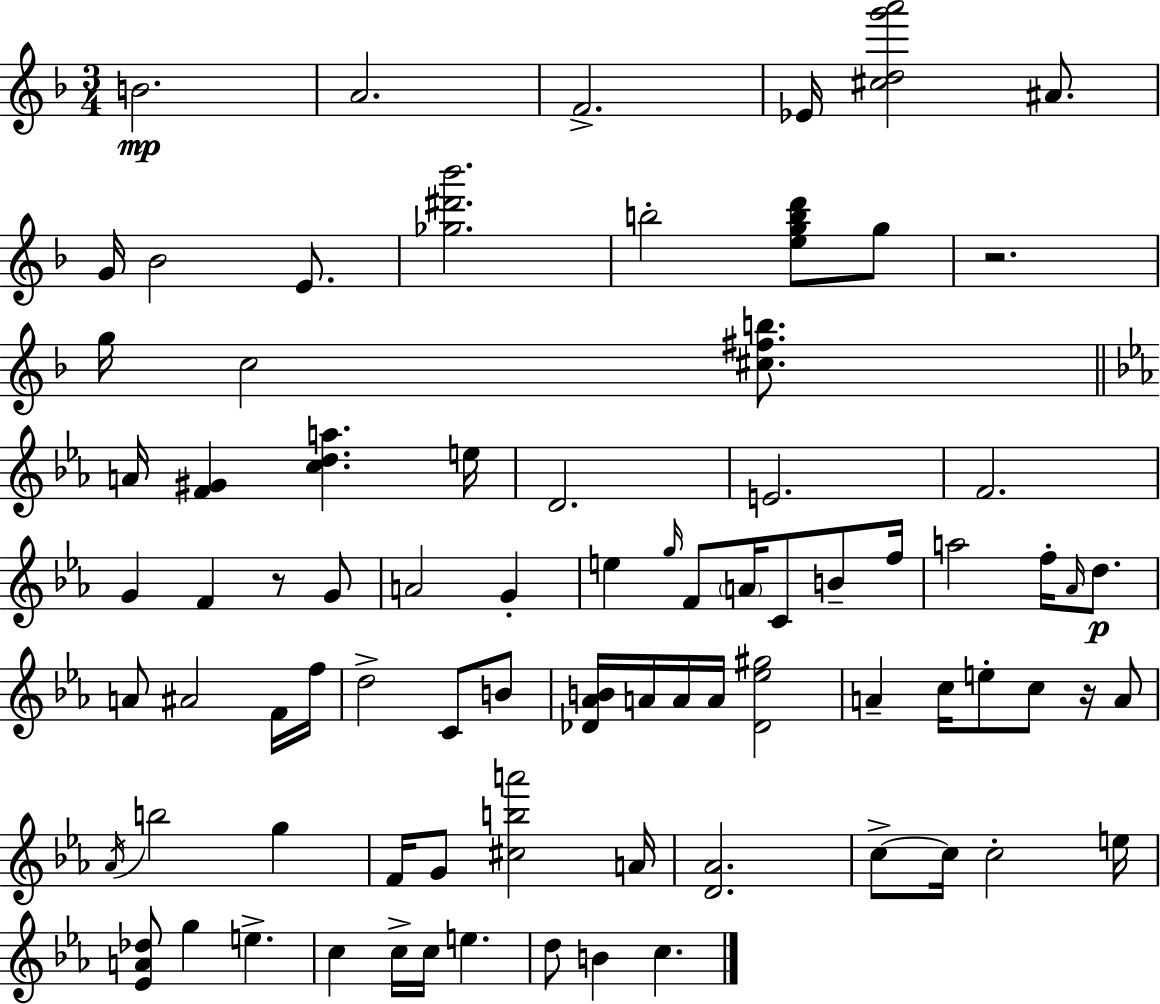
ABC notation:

X:1
T:
M:3/4
L:1/8
K:F
!mp!=B6 | A6 | !accent!F6 | _E/2 [^cdg'a']4 ^A3/2 |
G/2 B4 E3/2 | [_g^d'b']6 | .=b4 [eg=bd'] g | z6 |
g/2 c4 [^c^f=b]3/2 ||
K:Eb
=A/2 [F^G]2 [cd=a]3 =e/2 | D6 | =E6 | F6 |
G2 F2 z G | =A4 .G2 | =e2 {g/2} F =A/2 C !tenuto!=B f/2 | =a4 .f/2 {_A/2} !p!d3/2 |
=A ^A4 F/2 f/2 | !accent!d4 C =B | [_DA=B]/2 =A/2 =A/2 =A/2 [_De^g]4 | !tenuto!=A2 c/2 .=e c z/2 =A |
{/A/2} =b4 g2 | F/2 G [^c=b=a']4 =A/2 | [DA]6 | !accent!c- c/2 .c4 =e/2 |
[E=A_d] g2 !accent!=e3 | c2 !accent!c/2 c/2 =e3 | d =B2 c3 |]